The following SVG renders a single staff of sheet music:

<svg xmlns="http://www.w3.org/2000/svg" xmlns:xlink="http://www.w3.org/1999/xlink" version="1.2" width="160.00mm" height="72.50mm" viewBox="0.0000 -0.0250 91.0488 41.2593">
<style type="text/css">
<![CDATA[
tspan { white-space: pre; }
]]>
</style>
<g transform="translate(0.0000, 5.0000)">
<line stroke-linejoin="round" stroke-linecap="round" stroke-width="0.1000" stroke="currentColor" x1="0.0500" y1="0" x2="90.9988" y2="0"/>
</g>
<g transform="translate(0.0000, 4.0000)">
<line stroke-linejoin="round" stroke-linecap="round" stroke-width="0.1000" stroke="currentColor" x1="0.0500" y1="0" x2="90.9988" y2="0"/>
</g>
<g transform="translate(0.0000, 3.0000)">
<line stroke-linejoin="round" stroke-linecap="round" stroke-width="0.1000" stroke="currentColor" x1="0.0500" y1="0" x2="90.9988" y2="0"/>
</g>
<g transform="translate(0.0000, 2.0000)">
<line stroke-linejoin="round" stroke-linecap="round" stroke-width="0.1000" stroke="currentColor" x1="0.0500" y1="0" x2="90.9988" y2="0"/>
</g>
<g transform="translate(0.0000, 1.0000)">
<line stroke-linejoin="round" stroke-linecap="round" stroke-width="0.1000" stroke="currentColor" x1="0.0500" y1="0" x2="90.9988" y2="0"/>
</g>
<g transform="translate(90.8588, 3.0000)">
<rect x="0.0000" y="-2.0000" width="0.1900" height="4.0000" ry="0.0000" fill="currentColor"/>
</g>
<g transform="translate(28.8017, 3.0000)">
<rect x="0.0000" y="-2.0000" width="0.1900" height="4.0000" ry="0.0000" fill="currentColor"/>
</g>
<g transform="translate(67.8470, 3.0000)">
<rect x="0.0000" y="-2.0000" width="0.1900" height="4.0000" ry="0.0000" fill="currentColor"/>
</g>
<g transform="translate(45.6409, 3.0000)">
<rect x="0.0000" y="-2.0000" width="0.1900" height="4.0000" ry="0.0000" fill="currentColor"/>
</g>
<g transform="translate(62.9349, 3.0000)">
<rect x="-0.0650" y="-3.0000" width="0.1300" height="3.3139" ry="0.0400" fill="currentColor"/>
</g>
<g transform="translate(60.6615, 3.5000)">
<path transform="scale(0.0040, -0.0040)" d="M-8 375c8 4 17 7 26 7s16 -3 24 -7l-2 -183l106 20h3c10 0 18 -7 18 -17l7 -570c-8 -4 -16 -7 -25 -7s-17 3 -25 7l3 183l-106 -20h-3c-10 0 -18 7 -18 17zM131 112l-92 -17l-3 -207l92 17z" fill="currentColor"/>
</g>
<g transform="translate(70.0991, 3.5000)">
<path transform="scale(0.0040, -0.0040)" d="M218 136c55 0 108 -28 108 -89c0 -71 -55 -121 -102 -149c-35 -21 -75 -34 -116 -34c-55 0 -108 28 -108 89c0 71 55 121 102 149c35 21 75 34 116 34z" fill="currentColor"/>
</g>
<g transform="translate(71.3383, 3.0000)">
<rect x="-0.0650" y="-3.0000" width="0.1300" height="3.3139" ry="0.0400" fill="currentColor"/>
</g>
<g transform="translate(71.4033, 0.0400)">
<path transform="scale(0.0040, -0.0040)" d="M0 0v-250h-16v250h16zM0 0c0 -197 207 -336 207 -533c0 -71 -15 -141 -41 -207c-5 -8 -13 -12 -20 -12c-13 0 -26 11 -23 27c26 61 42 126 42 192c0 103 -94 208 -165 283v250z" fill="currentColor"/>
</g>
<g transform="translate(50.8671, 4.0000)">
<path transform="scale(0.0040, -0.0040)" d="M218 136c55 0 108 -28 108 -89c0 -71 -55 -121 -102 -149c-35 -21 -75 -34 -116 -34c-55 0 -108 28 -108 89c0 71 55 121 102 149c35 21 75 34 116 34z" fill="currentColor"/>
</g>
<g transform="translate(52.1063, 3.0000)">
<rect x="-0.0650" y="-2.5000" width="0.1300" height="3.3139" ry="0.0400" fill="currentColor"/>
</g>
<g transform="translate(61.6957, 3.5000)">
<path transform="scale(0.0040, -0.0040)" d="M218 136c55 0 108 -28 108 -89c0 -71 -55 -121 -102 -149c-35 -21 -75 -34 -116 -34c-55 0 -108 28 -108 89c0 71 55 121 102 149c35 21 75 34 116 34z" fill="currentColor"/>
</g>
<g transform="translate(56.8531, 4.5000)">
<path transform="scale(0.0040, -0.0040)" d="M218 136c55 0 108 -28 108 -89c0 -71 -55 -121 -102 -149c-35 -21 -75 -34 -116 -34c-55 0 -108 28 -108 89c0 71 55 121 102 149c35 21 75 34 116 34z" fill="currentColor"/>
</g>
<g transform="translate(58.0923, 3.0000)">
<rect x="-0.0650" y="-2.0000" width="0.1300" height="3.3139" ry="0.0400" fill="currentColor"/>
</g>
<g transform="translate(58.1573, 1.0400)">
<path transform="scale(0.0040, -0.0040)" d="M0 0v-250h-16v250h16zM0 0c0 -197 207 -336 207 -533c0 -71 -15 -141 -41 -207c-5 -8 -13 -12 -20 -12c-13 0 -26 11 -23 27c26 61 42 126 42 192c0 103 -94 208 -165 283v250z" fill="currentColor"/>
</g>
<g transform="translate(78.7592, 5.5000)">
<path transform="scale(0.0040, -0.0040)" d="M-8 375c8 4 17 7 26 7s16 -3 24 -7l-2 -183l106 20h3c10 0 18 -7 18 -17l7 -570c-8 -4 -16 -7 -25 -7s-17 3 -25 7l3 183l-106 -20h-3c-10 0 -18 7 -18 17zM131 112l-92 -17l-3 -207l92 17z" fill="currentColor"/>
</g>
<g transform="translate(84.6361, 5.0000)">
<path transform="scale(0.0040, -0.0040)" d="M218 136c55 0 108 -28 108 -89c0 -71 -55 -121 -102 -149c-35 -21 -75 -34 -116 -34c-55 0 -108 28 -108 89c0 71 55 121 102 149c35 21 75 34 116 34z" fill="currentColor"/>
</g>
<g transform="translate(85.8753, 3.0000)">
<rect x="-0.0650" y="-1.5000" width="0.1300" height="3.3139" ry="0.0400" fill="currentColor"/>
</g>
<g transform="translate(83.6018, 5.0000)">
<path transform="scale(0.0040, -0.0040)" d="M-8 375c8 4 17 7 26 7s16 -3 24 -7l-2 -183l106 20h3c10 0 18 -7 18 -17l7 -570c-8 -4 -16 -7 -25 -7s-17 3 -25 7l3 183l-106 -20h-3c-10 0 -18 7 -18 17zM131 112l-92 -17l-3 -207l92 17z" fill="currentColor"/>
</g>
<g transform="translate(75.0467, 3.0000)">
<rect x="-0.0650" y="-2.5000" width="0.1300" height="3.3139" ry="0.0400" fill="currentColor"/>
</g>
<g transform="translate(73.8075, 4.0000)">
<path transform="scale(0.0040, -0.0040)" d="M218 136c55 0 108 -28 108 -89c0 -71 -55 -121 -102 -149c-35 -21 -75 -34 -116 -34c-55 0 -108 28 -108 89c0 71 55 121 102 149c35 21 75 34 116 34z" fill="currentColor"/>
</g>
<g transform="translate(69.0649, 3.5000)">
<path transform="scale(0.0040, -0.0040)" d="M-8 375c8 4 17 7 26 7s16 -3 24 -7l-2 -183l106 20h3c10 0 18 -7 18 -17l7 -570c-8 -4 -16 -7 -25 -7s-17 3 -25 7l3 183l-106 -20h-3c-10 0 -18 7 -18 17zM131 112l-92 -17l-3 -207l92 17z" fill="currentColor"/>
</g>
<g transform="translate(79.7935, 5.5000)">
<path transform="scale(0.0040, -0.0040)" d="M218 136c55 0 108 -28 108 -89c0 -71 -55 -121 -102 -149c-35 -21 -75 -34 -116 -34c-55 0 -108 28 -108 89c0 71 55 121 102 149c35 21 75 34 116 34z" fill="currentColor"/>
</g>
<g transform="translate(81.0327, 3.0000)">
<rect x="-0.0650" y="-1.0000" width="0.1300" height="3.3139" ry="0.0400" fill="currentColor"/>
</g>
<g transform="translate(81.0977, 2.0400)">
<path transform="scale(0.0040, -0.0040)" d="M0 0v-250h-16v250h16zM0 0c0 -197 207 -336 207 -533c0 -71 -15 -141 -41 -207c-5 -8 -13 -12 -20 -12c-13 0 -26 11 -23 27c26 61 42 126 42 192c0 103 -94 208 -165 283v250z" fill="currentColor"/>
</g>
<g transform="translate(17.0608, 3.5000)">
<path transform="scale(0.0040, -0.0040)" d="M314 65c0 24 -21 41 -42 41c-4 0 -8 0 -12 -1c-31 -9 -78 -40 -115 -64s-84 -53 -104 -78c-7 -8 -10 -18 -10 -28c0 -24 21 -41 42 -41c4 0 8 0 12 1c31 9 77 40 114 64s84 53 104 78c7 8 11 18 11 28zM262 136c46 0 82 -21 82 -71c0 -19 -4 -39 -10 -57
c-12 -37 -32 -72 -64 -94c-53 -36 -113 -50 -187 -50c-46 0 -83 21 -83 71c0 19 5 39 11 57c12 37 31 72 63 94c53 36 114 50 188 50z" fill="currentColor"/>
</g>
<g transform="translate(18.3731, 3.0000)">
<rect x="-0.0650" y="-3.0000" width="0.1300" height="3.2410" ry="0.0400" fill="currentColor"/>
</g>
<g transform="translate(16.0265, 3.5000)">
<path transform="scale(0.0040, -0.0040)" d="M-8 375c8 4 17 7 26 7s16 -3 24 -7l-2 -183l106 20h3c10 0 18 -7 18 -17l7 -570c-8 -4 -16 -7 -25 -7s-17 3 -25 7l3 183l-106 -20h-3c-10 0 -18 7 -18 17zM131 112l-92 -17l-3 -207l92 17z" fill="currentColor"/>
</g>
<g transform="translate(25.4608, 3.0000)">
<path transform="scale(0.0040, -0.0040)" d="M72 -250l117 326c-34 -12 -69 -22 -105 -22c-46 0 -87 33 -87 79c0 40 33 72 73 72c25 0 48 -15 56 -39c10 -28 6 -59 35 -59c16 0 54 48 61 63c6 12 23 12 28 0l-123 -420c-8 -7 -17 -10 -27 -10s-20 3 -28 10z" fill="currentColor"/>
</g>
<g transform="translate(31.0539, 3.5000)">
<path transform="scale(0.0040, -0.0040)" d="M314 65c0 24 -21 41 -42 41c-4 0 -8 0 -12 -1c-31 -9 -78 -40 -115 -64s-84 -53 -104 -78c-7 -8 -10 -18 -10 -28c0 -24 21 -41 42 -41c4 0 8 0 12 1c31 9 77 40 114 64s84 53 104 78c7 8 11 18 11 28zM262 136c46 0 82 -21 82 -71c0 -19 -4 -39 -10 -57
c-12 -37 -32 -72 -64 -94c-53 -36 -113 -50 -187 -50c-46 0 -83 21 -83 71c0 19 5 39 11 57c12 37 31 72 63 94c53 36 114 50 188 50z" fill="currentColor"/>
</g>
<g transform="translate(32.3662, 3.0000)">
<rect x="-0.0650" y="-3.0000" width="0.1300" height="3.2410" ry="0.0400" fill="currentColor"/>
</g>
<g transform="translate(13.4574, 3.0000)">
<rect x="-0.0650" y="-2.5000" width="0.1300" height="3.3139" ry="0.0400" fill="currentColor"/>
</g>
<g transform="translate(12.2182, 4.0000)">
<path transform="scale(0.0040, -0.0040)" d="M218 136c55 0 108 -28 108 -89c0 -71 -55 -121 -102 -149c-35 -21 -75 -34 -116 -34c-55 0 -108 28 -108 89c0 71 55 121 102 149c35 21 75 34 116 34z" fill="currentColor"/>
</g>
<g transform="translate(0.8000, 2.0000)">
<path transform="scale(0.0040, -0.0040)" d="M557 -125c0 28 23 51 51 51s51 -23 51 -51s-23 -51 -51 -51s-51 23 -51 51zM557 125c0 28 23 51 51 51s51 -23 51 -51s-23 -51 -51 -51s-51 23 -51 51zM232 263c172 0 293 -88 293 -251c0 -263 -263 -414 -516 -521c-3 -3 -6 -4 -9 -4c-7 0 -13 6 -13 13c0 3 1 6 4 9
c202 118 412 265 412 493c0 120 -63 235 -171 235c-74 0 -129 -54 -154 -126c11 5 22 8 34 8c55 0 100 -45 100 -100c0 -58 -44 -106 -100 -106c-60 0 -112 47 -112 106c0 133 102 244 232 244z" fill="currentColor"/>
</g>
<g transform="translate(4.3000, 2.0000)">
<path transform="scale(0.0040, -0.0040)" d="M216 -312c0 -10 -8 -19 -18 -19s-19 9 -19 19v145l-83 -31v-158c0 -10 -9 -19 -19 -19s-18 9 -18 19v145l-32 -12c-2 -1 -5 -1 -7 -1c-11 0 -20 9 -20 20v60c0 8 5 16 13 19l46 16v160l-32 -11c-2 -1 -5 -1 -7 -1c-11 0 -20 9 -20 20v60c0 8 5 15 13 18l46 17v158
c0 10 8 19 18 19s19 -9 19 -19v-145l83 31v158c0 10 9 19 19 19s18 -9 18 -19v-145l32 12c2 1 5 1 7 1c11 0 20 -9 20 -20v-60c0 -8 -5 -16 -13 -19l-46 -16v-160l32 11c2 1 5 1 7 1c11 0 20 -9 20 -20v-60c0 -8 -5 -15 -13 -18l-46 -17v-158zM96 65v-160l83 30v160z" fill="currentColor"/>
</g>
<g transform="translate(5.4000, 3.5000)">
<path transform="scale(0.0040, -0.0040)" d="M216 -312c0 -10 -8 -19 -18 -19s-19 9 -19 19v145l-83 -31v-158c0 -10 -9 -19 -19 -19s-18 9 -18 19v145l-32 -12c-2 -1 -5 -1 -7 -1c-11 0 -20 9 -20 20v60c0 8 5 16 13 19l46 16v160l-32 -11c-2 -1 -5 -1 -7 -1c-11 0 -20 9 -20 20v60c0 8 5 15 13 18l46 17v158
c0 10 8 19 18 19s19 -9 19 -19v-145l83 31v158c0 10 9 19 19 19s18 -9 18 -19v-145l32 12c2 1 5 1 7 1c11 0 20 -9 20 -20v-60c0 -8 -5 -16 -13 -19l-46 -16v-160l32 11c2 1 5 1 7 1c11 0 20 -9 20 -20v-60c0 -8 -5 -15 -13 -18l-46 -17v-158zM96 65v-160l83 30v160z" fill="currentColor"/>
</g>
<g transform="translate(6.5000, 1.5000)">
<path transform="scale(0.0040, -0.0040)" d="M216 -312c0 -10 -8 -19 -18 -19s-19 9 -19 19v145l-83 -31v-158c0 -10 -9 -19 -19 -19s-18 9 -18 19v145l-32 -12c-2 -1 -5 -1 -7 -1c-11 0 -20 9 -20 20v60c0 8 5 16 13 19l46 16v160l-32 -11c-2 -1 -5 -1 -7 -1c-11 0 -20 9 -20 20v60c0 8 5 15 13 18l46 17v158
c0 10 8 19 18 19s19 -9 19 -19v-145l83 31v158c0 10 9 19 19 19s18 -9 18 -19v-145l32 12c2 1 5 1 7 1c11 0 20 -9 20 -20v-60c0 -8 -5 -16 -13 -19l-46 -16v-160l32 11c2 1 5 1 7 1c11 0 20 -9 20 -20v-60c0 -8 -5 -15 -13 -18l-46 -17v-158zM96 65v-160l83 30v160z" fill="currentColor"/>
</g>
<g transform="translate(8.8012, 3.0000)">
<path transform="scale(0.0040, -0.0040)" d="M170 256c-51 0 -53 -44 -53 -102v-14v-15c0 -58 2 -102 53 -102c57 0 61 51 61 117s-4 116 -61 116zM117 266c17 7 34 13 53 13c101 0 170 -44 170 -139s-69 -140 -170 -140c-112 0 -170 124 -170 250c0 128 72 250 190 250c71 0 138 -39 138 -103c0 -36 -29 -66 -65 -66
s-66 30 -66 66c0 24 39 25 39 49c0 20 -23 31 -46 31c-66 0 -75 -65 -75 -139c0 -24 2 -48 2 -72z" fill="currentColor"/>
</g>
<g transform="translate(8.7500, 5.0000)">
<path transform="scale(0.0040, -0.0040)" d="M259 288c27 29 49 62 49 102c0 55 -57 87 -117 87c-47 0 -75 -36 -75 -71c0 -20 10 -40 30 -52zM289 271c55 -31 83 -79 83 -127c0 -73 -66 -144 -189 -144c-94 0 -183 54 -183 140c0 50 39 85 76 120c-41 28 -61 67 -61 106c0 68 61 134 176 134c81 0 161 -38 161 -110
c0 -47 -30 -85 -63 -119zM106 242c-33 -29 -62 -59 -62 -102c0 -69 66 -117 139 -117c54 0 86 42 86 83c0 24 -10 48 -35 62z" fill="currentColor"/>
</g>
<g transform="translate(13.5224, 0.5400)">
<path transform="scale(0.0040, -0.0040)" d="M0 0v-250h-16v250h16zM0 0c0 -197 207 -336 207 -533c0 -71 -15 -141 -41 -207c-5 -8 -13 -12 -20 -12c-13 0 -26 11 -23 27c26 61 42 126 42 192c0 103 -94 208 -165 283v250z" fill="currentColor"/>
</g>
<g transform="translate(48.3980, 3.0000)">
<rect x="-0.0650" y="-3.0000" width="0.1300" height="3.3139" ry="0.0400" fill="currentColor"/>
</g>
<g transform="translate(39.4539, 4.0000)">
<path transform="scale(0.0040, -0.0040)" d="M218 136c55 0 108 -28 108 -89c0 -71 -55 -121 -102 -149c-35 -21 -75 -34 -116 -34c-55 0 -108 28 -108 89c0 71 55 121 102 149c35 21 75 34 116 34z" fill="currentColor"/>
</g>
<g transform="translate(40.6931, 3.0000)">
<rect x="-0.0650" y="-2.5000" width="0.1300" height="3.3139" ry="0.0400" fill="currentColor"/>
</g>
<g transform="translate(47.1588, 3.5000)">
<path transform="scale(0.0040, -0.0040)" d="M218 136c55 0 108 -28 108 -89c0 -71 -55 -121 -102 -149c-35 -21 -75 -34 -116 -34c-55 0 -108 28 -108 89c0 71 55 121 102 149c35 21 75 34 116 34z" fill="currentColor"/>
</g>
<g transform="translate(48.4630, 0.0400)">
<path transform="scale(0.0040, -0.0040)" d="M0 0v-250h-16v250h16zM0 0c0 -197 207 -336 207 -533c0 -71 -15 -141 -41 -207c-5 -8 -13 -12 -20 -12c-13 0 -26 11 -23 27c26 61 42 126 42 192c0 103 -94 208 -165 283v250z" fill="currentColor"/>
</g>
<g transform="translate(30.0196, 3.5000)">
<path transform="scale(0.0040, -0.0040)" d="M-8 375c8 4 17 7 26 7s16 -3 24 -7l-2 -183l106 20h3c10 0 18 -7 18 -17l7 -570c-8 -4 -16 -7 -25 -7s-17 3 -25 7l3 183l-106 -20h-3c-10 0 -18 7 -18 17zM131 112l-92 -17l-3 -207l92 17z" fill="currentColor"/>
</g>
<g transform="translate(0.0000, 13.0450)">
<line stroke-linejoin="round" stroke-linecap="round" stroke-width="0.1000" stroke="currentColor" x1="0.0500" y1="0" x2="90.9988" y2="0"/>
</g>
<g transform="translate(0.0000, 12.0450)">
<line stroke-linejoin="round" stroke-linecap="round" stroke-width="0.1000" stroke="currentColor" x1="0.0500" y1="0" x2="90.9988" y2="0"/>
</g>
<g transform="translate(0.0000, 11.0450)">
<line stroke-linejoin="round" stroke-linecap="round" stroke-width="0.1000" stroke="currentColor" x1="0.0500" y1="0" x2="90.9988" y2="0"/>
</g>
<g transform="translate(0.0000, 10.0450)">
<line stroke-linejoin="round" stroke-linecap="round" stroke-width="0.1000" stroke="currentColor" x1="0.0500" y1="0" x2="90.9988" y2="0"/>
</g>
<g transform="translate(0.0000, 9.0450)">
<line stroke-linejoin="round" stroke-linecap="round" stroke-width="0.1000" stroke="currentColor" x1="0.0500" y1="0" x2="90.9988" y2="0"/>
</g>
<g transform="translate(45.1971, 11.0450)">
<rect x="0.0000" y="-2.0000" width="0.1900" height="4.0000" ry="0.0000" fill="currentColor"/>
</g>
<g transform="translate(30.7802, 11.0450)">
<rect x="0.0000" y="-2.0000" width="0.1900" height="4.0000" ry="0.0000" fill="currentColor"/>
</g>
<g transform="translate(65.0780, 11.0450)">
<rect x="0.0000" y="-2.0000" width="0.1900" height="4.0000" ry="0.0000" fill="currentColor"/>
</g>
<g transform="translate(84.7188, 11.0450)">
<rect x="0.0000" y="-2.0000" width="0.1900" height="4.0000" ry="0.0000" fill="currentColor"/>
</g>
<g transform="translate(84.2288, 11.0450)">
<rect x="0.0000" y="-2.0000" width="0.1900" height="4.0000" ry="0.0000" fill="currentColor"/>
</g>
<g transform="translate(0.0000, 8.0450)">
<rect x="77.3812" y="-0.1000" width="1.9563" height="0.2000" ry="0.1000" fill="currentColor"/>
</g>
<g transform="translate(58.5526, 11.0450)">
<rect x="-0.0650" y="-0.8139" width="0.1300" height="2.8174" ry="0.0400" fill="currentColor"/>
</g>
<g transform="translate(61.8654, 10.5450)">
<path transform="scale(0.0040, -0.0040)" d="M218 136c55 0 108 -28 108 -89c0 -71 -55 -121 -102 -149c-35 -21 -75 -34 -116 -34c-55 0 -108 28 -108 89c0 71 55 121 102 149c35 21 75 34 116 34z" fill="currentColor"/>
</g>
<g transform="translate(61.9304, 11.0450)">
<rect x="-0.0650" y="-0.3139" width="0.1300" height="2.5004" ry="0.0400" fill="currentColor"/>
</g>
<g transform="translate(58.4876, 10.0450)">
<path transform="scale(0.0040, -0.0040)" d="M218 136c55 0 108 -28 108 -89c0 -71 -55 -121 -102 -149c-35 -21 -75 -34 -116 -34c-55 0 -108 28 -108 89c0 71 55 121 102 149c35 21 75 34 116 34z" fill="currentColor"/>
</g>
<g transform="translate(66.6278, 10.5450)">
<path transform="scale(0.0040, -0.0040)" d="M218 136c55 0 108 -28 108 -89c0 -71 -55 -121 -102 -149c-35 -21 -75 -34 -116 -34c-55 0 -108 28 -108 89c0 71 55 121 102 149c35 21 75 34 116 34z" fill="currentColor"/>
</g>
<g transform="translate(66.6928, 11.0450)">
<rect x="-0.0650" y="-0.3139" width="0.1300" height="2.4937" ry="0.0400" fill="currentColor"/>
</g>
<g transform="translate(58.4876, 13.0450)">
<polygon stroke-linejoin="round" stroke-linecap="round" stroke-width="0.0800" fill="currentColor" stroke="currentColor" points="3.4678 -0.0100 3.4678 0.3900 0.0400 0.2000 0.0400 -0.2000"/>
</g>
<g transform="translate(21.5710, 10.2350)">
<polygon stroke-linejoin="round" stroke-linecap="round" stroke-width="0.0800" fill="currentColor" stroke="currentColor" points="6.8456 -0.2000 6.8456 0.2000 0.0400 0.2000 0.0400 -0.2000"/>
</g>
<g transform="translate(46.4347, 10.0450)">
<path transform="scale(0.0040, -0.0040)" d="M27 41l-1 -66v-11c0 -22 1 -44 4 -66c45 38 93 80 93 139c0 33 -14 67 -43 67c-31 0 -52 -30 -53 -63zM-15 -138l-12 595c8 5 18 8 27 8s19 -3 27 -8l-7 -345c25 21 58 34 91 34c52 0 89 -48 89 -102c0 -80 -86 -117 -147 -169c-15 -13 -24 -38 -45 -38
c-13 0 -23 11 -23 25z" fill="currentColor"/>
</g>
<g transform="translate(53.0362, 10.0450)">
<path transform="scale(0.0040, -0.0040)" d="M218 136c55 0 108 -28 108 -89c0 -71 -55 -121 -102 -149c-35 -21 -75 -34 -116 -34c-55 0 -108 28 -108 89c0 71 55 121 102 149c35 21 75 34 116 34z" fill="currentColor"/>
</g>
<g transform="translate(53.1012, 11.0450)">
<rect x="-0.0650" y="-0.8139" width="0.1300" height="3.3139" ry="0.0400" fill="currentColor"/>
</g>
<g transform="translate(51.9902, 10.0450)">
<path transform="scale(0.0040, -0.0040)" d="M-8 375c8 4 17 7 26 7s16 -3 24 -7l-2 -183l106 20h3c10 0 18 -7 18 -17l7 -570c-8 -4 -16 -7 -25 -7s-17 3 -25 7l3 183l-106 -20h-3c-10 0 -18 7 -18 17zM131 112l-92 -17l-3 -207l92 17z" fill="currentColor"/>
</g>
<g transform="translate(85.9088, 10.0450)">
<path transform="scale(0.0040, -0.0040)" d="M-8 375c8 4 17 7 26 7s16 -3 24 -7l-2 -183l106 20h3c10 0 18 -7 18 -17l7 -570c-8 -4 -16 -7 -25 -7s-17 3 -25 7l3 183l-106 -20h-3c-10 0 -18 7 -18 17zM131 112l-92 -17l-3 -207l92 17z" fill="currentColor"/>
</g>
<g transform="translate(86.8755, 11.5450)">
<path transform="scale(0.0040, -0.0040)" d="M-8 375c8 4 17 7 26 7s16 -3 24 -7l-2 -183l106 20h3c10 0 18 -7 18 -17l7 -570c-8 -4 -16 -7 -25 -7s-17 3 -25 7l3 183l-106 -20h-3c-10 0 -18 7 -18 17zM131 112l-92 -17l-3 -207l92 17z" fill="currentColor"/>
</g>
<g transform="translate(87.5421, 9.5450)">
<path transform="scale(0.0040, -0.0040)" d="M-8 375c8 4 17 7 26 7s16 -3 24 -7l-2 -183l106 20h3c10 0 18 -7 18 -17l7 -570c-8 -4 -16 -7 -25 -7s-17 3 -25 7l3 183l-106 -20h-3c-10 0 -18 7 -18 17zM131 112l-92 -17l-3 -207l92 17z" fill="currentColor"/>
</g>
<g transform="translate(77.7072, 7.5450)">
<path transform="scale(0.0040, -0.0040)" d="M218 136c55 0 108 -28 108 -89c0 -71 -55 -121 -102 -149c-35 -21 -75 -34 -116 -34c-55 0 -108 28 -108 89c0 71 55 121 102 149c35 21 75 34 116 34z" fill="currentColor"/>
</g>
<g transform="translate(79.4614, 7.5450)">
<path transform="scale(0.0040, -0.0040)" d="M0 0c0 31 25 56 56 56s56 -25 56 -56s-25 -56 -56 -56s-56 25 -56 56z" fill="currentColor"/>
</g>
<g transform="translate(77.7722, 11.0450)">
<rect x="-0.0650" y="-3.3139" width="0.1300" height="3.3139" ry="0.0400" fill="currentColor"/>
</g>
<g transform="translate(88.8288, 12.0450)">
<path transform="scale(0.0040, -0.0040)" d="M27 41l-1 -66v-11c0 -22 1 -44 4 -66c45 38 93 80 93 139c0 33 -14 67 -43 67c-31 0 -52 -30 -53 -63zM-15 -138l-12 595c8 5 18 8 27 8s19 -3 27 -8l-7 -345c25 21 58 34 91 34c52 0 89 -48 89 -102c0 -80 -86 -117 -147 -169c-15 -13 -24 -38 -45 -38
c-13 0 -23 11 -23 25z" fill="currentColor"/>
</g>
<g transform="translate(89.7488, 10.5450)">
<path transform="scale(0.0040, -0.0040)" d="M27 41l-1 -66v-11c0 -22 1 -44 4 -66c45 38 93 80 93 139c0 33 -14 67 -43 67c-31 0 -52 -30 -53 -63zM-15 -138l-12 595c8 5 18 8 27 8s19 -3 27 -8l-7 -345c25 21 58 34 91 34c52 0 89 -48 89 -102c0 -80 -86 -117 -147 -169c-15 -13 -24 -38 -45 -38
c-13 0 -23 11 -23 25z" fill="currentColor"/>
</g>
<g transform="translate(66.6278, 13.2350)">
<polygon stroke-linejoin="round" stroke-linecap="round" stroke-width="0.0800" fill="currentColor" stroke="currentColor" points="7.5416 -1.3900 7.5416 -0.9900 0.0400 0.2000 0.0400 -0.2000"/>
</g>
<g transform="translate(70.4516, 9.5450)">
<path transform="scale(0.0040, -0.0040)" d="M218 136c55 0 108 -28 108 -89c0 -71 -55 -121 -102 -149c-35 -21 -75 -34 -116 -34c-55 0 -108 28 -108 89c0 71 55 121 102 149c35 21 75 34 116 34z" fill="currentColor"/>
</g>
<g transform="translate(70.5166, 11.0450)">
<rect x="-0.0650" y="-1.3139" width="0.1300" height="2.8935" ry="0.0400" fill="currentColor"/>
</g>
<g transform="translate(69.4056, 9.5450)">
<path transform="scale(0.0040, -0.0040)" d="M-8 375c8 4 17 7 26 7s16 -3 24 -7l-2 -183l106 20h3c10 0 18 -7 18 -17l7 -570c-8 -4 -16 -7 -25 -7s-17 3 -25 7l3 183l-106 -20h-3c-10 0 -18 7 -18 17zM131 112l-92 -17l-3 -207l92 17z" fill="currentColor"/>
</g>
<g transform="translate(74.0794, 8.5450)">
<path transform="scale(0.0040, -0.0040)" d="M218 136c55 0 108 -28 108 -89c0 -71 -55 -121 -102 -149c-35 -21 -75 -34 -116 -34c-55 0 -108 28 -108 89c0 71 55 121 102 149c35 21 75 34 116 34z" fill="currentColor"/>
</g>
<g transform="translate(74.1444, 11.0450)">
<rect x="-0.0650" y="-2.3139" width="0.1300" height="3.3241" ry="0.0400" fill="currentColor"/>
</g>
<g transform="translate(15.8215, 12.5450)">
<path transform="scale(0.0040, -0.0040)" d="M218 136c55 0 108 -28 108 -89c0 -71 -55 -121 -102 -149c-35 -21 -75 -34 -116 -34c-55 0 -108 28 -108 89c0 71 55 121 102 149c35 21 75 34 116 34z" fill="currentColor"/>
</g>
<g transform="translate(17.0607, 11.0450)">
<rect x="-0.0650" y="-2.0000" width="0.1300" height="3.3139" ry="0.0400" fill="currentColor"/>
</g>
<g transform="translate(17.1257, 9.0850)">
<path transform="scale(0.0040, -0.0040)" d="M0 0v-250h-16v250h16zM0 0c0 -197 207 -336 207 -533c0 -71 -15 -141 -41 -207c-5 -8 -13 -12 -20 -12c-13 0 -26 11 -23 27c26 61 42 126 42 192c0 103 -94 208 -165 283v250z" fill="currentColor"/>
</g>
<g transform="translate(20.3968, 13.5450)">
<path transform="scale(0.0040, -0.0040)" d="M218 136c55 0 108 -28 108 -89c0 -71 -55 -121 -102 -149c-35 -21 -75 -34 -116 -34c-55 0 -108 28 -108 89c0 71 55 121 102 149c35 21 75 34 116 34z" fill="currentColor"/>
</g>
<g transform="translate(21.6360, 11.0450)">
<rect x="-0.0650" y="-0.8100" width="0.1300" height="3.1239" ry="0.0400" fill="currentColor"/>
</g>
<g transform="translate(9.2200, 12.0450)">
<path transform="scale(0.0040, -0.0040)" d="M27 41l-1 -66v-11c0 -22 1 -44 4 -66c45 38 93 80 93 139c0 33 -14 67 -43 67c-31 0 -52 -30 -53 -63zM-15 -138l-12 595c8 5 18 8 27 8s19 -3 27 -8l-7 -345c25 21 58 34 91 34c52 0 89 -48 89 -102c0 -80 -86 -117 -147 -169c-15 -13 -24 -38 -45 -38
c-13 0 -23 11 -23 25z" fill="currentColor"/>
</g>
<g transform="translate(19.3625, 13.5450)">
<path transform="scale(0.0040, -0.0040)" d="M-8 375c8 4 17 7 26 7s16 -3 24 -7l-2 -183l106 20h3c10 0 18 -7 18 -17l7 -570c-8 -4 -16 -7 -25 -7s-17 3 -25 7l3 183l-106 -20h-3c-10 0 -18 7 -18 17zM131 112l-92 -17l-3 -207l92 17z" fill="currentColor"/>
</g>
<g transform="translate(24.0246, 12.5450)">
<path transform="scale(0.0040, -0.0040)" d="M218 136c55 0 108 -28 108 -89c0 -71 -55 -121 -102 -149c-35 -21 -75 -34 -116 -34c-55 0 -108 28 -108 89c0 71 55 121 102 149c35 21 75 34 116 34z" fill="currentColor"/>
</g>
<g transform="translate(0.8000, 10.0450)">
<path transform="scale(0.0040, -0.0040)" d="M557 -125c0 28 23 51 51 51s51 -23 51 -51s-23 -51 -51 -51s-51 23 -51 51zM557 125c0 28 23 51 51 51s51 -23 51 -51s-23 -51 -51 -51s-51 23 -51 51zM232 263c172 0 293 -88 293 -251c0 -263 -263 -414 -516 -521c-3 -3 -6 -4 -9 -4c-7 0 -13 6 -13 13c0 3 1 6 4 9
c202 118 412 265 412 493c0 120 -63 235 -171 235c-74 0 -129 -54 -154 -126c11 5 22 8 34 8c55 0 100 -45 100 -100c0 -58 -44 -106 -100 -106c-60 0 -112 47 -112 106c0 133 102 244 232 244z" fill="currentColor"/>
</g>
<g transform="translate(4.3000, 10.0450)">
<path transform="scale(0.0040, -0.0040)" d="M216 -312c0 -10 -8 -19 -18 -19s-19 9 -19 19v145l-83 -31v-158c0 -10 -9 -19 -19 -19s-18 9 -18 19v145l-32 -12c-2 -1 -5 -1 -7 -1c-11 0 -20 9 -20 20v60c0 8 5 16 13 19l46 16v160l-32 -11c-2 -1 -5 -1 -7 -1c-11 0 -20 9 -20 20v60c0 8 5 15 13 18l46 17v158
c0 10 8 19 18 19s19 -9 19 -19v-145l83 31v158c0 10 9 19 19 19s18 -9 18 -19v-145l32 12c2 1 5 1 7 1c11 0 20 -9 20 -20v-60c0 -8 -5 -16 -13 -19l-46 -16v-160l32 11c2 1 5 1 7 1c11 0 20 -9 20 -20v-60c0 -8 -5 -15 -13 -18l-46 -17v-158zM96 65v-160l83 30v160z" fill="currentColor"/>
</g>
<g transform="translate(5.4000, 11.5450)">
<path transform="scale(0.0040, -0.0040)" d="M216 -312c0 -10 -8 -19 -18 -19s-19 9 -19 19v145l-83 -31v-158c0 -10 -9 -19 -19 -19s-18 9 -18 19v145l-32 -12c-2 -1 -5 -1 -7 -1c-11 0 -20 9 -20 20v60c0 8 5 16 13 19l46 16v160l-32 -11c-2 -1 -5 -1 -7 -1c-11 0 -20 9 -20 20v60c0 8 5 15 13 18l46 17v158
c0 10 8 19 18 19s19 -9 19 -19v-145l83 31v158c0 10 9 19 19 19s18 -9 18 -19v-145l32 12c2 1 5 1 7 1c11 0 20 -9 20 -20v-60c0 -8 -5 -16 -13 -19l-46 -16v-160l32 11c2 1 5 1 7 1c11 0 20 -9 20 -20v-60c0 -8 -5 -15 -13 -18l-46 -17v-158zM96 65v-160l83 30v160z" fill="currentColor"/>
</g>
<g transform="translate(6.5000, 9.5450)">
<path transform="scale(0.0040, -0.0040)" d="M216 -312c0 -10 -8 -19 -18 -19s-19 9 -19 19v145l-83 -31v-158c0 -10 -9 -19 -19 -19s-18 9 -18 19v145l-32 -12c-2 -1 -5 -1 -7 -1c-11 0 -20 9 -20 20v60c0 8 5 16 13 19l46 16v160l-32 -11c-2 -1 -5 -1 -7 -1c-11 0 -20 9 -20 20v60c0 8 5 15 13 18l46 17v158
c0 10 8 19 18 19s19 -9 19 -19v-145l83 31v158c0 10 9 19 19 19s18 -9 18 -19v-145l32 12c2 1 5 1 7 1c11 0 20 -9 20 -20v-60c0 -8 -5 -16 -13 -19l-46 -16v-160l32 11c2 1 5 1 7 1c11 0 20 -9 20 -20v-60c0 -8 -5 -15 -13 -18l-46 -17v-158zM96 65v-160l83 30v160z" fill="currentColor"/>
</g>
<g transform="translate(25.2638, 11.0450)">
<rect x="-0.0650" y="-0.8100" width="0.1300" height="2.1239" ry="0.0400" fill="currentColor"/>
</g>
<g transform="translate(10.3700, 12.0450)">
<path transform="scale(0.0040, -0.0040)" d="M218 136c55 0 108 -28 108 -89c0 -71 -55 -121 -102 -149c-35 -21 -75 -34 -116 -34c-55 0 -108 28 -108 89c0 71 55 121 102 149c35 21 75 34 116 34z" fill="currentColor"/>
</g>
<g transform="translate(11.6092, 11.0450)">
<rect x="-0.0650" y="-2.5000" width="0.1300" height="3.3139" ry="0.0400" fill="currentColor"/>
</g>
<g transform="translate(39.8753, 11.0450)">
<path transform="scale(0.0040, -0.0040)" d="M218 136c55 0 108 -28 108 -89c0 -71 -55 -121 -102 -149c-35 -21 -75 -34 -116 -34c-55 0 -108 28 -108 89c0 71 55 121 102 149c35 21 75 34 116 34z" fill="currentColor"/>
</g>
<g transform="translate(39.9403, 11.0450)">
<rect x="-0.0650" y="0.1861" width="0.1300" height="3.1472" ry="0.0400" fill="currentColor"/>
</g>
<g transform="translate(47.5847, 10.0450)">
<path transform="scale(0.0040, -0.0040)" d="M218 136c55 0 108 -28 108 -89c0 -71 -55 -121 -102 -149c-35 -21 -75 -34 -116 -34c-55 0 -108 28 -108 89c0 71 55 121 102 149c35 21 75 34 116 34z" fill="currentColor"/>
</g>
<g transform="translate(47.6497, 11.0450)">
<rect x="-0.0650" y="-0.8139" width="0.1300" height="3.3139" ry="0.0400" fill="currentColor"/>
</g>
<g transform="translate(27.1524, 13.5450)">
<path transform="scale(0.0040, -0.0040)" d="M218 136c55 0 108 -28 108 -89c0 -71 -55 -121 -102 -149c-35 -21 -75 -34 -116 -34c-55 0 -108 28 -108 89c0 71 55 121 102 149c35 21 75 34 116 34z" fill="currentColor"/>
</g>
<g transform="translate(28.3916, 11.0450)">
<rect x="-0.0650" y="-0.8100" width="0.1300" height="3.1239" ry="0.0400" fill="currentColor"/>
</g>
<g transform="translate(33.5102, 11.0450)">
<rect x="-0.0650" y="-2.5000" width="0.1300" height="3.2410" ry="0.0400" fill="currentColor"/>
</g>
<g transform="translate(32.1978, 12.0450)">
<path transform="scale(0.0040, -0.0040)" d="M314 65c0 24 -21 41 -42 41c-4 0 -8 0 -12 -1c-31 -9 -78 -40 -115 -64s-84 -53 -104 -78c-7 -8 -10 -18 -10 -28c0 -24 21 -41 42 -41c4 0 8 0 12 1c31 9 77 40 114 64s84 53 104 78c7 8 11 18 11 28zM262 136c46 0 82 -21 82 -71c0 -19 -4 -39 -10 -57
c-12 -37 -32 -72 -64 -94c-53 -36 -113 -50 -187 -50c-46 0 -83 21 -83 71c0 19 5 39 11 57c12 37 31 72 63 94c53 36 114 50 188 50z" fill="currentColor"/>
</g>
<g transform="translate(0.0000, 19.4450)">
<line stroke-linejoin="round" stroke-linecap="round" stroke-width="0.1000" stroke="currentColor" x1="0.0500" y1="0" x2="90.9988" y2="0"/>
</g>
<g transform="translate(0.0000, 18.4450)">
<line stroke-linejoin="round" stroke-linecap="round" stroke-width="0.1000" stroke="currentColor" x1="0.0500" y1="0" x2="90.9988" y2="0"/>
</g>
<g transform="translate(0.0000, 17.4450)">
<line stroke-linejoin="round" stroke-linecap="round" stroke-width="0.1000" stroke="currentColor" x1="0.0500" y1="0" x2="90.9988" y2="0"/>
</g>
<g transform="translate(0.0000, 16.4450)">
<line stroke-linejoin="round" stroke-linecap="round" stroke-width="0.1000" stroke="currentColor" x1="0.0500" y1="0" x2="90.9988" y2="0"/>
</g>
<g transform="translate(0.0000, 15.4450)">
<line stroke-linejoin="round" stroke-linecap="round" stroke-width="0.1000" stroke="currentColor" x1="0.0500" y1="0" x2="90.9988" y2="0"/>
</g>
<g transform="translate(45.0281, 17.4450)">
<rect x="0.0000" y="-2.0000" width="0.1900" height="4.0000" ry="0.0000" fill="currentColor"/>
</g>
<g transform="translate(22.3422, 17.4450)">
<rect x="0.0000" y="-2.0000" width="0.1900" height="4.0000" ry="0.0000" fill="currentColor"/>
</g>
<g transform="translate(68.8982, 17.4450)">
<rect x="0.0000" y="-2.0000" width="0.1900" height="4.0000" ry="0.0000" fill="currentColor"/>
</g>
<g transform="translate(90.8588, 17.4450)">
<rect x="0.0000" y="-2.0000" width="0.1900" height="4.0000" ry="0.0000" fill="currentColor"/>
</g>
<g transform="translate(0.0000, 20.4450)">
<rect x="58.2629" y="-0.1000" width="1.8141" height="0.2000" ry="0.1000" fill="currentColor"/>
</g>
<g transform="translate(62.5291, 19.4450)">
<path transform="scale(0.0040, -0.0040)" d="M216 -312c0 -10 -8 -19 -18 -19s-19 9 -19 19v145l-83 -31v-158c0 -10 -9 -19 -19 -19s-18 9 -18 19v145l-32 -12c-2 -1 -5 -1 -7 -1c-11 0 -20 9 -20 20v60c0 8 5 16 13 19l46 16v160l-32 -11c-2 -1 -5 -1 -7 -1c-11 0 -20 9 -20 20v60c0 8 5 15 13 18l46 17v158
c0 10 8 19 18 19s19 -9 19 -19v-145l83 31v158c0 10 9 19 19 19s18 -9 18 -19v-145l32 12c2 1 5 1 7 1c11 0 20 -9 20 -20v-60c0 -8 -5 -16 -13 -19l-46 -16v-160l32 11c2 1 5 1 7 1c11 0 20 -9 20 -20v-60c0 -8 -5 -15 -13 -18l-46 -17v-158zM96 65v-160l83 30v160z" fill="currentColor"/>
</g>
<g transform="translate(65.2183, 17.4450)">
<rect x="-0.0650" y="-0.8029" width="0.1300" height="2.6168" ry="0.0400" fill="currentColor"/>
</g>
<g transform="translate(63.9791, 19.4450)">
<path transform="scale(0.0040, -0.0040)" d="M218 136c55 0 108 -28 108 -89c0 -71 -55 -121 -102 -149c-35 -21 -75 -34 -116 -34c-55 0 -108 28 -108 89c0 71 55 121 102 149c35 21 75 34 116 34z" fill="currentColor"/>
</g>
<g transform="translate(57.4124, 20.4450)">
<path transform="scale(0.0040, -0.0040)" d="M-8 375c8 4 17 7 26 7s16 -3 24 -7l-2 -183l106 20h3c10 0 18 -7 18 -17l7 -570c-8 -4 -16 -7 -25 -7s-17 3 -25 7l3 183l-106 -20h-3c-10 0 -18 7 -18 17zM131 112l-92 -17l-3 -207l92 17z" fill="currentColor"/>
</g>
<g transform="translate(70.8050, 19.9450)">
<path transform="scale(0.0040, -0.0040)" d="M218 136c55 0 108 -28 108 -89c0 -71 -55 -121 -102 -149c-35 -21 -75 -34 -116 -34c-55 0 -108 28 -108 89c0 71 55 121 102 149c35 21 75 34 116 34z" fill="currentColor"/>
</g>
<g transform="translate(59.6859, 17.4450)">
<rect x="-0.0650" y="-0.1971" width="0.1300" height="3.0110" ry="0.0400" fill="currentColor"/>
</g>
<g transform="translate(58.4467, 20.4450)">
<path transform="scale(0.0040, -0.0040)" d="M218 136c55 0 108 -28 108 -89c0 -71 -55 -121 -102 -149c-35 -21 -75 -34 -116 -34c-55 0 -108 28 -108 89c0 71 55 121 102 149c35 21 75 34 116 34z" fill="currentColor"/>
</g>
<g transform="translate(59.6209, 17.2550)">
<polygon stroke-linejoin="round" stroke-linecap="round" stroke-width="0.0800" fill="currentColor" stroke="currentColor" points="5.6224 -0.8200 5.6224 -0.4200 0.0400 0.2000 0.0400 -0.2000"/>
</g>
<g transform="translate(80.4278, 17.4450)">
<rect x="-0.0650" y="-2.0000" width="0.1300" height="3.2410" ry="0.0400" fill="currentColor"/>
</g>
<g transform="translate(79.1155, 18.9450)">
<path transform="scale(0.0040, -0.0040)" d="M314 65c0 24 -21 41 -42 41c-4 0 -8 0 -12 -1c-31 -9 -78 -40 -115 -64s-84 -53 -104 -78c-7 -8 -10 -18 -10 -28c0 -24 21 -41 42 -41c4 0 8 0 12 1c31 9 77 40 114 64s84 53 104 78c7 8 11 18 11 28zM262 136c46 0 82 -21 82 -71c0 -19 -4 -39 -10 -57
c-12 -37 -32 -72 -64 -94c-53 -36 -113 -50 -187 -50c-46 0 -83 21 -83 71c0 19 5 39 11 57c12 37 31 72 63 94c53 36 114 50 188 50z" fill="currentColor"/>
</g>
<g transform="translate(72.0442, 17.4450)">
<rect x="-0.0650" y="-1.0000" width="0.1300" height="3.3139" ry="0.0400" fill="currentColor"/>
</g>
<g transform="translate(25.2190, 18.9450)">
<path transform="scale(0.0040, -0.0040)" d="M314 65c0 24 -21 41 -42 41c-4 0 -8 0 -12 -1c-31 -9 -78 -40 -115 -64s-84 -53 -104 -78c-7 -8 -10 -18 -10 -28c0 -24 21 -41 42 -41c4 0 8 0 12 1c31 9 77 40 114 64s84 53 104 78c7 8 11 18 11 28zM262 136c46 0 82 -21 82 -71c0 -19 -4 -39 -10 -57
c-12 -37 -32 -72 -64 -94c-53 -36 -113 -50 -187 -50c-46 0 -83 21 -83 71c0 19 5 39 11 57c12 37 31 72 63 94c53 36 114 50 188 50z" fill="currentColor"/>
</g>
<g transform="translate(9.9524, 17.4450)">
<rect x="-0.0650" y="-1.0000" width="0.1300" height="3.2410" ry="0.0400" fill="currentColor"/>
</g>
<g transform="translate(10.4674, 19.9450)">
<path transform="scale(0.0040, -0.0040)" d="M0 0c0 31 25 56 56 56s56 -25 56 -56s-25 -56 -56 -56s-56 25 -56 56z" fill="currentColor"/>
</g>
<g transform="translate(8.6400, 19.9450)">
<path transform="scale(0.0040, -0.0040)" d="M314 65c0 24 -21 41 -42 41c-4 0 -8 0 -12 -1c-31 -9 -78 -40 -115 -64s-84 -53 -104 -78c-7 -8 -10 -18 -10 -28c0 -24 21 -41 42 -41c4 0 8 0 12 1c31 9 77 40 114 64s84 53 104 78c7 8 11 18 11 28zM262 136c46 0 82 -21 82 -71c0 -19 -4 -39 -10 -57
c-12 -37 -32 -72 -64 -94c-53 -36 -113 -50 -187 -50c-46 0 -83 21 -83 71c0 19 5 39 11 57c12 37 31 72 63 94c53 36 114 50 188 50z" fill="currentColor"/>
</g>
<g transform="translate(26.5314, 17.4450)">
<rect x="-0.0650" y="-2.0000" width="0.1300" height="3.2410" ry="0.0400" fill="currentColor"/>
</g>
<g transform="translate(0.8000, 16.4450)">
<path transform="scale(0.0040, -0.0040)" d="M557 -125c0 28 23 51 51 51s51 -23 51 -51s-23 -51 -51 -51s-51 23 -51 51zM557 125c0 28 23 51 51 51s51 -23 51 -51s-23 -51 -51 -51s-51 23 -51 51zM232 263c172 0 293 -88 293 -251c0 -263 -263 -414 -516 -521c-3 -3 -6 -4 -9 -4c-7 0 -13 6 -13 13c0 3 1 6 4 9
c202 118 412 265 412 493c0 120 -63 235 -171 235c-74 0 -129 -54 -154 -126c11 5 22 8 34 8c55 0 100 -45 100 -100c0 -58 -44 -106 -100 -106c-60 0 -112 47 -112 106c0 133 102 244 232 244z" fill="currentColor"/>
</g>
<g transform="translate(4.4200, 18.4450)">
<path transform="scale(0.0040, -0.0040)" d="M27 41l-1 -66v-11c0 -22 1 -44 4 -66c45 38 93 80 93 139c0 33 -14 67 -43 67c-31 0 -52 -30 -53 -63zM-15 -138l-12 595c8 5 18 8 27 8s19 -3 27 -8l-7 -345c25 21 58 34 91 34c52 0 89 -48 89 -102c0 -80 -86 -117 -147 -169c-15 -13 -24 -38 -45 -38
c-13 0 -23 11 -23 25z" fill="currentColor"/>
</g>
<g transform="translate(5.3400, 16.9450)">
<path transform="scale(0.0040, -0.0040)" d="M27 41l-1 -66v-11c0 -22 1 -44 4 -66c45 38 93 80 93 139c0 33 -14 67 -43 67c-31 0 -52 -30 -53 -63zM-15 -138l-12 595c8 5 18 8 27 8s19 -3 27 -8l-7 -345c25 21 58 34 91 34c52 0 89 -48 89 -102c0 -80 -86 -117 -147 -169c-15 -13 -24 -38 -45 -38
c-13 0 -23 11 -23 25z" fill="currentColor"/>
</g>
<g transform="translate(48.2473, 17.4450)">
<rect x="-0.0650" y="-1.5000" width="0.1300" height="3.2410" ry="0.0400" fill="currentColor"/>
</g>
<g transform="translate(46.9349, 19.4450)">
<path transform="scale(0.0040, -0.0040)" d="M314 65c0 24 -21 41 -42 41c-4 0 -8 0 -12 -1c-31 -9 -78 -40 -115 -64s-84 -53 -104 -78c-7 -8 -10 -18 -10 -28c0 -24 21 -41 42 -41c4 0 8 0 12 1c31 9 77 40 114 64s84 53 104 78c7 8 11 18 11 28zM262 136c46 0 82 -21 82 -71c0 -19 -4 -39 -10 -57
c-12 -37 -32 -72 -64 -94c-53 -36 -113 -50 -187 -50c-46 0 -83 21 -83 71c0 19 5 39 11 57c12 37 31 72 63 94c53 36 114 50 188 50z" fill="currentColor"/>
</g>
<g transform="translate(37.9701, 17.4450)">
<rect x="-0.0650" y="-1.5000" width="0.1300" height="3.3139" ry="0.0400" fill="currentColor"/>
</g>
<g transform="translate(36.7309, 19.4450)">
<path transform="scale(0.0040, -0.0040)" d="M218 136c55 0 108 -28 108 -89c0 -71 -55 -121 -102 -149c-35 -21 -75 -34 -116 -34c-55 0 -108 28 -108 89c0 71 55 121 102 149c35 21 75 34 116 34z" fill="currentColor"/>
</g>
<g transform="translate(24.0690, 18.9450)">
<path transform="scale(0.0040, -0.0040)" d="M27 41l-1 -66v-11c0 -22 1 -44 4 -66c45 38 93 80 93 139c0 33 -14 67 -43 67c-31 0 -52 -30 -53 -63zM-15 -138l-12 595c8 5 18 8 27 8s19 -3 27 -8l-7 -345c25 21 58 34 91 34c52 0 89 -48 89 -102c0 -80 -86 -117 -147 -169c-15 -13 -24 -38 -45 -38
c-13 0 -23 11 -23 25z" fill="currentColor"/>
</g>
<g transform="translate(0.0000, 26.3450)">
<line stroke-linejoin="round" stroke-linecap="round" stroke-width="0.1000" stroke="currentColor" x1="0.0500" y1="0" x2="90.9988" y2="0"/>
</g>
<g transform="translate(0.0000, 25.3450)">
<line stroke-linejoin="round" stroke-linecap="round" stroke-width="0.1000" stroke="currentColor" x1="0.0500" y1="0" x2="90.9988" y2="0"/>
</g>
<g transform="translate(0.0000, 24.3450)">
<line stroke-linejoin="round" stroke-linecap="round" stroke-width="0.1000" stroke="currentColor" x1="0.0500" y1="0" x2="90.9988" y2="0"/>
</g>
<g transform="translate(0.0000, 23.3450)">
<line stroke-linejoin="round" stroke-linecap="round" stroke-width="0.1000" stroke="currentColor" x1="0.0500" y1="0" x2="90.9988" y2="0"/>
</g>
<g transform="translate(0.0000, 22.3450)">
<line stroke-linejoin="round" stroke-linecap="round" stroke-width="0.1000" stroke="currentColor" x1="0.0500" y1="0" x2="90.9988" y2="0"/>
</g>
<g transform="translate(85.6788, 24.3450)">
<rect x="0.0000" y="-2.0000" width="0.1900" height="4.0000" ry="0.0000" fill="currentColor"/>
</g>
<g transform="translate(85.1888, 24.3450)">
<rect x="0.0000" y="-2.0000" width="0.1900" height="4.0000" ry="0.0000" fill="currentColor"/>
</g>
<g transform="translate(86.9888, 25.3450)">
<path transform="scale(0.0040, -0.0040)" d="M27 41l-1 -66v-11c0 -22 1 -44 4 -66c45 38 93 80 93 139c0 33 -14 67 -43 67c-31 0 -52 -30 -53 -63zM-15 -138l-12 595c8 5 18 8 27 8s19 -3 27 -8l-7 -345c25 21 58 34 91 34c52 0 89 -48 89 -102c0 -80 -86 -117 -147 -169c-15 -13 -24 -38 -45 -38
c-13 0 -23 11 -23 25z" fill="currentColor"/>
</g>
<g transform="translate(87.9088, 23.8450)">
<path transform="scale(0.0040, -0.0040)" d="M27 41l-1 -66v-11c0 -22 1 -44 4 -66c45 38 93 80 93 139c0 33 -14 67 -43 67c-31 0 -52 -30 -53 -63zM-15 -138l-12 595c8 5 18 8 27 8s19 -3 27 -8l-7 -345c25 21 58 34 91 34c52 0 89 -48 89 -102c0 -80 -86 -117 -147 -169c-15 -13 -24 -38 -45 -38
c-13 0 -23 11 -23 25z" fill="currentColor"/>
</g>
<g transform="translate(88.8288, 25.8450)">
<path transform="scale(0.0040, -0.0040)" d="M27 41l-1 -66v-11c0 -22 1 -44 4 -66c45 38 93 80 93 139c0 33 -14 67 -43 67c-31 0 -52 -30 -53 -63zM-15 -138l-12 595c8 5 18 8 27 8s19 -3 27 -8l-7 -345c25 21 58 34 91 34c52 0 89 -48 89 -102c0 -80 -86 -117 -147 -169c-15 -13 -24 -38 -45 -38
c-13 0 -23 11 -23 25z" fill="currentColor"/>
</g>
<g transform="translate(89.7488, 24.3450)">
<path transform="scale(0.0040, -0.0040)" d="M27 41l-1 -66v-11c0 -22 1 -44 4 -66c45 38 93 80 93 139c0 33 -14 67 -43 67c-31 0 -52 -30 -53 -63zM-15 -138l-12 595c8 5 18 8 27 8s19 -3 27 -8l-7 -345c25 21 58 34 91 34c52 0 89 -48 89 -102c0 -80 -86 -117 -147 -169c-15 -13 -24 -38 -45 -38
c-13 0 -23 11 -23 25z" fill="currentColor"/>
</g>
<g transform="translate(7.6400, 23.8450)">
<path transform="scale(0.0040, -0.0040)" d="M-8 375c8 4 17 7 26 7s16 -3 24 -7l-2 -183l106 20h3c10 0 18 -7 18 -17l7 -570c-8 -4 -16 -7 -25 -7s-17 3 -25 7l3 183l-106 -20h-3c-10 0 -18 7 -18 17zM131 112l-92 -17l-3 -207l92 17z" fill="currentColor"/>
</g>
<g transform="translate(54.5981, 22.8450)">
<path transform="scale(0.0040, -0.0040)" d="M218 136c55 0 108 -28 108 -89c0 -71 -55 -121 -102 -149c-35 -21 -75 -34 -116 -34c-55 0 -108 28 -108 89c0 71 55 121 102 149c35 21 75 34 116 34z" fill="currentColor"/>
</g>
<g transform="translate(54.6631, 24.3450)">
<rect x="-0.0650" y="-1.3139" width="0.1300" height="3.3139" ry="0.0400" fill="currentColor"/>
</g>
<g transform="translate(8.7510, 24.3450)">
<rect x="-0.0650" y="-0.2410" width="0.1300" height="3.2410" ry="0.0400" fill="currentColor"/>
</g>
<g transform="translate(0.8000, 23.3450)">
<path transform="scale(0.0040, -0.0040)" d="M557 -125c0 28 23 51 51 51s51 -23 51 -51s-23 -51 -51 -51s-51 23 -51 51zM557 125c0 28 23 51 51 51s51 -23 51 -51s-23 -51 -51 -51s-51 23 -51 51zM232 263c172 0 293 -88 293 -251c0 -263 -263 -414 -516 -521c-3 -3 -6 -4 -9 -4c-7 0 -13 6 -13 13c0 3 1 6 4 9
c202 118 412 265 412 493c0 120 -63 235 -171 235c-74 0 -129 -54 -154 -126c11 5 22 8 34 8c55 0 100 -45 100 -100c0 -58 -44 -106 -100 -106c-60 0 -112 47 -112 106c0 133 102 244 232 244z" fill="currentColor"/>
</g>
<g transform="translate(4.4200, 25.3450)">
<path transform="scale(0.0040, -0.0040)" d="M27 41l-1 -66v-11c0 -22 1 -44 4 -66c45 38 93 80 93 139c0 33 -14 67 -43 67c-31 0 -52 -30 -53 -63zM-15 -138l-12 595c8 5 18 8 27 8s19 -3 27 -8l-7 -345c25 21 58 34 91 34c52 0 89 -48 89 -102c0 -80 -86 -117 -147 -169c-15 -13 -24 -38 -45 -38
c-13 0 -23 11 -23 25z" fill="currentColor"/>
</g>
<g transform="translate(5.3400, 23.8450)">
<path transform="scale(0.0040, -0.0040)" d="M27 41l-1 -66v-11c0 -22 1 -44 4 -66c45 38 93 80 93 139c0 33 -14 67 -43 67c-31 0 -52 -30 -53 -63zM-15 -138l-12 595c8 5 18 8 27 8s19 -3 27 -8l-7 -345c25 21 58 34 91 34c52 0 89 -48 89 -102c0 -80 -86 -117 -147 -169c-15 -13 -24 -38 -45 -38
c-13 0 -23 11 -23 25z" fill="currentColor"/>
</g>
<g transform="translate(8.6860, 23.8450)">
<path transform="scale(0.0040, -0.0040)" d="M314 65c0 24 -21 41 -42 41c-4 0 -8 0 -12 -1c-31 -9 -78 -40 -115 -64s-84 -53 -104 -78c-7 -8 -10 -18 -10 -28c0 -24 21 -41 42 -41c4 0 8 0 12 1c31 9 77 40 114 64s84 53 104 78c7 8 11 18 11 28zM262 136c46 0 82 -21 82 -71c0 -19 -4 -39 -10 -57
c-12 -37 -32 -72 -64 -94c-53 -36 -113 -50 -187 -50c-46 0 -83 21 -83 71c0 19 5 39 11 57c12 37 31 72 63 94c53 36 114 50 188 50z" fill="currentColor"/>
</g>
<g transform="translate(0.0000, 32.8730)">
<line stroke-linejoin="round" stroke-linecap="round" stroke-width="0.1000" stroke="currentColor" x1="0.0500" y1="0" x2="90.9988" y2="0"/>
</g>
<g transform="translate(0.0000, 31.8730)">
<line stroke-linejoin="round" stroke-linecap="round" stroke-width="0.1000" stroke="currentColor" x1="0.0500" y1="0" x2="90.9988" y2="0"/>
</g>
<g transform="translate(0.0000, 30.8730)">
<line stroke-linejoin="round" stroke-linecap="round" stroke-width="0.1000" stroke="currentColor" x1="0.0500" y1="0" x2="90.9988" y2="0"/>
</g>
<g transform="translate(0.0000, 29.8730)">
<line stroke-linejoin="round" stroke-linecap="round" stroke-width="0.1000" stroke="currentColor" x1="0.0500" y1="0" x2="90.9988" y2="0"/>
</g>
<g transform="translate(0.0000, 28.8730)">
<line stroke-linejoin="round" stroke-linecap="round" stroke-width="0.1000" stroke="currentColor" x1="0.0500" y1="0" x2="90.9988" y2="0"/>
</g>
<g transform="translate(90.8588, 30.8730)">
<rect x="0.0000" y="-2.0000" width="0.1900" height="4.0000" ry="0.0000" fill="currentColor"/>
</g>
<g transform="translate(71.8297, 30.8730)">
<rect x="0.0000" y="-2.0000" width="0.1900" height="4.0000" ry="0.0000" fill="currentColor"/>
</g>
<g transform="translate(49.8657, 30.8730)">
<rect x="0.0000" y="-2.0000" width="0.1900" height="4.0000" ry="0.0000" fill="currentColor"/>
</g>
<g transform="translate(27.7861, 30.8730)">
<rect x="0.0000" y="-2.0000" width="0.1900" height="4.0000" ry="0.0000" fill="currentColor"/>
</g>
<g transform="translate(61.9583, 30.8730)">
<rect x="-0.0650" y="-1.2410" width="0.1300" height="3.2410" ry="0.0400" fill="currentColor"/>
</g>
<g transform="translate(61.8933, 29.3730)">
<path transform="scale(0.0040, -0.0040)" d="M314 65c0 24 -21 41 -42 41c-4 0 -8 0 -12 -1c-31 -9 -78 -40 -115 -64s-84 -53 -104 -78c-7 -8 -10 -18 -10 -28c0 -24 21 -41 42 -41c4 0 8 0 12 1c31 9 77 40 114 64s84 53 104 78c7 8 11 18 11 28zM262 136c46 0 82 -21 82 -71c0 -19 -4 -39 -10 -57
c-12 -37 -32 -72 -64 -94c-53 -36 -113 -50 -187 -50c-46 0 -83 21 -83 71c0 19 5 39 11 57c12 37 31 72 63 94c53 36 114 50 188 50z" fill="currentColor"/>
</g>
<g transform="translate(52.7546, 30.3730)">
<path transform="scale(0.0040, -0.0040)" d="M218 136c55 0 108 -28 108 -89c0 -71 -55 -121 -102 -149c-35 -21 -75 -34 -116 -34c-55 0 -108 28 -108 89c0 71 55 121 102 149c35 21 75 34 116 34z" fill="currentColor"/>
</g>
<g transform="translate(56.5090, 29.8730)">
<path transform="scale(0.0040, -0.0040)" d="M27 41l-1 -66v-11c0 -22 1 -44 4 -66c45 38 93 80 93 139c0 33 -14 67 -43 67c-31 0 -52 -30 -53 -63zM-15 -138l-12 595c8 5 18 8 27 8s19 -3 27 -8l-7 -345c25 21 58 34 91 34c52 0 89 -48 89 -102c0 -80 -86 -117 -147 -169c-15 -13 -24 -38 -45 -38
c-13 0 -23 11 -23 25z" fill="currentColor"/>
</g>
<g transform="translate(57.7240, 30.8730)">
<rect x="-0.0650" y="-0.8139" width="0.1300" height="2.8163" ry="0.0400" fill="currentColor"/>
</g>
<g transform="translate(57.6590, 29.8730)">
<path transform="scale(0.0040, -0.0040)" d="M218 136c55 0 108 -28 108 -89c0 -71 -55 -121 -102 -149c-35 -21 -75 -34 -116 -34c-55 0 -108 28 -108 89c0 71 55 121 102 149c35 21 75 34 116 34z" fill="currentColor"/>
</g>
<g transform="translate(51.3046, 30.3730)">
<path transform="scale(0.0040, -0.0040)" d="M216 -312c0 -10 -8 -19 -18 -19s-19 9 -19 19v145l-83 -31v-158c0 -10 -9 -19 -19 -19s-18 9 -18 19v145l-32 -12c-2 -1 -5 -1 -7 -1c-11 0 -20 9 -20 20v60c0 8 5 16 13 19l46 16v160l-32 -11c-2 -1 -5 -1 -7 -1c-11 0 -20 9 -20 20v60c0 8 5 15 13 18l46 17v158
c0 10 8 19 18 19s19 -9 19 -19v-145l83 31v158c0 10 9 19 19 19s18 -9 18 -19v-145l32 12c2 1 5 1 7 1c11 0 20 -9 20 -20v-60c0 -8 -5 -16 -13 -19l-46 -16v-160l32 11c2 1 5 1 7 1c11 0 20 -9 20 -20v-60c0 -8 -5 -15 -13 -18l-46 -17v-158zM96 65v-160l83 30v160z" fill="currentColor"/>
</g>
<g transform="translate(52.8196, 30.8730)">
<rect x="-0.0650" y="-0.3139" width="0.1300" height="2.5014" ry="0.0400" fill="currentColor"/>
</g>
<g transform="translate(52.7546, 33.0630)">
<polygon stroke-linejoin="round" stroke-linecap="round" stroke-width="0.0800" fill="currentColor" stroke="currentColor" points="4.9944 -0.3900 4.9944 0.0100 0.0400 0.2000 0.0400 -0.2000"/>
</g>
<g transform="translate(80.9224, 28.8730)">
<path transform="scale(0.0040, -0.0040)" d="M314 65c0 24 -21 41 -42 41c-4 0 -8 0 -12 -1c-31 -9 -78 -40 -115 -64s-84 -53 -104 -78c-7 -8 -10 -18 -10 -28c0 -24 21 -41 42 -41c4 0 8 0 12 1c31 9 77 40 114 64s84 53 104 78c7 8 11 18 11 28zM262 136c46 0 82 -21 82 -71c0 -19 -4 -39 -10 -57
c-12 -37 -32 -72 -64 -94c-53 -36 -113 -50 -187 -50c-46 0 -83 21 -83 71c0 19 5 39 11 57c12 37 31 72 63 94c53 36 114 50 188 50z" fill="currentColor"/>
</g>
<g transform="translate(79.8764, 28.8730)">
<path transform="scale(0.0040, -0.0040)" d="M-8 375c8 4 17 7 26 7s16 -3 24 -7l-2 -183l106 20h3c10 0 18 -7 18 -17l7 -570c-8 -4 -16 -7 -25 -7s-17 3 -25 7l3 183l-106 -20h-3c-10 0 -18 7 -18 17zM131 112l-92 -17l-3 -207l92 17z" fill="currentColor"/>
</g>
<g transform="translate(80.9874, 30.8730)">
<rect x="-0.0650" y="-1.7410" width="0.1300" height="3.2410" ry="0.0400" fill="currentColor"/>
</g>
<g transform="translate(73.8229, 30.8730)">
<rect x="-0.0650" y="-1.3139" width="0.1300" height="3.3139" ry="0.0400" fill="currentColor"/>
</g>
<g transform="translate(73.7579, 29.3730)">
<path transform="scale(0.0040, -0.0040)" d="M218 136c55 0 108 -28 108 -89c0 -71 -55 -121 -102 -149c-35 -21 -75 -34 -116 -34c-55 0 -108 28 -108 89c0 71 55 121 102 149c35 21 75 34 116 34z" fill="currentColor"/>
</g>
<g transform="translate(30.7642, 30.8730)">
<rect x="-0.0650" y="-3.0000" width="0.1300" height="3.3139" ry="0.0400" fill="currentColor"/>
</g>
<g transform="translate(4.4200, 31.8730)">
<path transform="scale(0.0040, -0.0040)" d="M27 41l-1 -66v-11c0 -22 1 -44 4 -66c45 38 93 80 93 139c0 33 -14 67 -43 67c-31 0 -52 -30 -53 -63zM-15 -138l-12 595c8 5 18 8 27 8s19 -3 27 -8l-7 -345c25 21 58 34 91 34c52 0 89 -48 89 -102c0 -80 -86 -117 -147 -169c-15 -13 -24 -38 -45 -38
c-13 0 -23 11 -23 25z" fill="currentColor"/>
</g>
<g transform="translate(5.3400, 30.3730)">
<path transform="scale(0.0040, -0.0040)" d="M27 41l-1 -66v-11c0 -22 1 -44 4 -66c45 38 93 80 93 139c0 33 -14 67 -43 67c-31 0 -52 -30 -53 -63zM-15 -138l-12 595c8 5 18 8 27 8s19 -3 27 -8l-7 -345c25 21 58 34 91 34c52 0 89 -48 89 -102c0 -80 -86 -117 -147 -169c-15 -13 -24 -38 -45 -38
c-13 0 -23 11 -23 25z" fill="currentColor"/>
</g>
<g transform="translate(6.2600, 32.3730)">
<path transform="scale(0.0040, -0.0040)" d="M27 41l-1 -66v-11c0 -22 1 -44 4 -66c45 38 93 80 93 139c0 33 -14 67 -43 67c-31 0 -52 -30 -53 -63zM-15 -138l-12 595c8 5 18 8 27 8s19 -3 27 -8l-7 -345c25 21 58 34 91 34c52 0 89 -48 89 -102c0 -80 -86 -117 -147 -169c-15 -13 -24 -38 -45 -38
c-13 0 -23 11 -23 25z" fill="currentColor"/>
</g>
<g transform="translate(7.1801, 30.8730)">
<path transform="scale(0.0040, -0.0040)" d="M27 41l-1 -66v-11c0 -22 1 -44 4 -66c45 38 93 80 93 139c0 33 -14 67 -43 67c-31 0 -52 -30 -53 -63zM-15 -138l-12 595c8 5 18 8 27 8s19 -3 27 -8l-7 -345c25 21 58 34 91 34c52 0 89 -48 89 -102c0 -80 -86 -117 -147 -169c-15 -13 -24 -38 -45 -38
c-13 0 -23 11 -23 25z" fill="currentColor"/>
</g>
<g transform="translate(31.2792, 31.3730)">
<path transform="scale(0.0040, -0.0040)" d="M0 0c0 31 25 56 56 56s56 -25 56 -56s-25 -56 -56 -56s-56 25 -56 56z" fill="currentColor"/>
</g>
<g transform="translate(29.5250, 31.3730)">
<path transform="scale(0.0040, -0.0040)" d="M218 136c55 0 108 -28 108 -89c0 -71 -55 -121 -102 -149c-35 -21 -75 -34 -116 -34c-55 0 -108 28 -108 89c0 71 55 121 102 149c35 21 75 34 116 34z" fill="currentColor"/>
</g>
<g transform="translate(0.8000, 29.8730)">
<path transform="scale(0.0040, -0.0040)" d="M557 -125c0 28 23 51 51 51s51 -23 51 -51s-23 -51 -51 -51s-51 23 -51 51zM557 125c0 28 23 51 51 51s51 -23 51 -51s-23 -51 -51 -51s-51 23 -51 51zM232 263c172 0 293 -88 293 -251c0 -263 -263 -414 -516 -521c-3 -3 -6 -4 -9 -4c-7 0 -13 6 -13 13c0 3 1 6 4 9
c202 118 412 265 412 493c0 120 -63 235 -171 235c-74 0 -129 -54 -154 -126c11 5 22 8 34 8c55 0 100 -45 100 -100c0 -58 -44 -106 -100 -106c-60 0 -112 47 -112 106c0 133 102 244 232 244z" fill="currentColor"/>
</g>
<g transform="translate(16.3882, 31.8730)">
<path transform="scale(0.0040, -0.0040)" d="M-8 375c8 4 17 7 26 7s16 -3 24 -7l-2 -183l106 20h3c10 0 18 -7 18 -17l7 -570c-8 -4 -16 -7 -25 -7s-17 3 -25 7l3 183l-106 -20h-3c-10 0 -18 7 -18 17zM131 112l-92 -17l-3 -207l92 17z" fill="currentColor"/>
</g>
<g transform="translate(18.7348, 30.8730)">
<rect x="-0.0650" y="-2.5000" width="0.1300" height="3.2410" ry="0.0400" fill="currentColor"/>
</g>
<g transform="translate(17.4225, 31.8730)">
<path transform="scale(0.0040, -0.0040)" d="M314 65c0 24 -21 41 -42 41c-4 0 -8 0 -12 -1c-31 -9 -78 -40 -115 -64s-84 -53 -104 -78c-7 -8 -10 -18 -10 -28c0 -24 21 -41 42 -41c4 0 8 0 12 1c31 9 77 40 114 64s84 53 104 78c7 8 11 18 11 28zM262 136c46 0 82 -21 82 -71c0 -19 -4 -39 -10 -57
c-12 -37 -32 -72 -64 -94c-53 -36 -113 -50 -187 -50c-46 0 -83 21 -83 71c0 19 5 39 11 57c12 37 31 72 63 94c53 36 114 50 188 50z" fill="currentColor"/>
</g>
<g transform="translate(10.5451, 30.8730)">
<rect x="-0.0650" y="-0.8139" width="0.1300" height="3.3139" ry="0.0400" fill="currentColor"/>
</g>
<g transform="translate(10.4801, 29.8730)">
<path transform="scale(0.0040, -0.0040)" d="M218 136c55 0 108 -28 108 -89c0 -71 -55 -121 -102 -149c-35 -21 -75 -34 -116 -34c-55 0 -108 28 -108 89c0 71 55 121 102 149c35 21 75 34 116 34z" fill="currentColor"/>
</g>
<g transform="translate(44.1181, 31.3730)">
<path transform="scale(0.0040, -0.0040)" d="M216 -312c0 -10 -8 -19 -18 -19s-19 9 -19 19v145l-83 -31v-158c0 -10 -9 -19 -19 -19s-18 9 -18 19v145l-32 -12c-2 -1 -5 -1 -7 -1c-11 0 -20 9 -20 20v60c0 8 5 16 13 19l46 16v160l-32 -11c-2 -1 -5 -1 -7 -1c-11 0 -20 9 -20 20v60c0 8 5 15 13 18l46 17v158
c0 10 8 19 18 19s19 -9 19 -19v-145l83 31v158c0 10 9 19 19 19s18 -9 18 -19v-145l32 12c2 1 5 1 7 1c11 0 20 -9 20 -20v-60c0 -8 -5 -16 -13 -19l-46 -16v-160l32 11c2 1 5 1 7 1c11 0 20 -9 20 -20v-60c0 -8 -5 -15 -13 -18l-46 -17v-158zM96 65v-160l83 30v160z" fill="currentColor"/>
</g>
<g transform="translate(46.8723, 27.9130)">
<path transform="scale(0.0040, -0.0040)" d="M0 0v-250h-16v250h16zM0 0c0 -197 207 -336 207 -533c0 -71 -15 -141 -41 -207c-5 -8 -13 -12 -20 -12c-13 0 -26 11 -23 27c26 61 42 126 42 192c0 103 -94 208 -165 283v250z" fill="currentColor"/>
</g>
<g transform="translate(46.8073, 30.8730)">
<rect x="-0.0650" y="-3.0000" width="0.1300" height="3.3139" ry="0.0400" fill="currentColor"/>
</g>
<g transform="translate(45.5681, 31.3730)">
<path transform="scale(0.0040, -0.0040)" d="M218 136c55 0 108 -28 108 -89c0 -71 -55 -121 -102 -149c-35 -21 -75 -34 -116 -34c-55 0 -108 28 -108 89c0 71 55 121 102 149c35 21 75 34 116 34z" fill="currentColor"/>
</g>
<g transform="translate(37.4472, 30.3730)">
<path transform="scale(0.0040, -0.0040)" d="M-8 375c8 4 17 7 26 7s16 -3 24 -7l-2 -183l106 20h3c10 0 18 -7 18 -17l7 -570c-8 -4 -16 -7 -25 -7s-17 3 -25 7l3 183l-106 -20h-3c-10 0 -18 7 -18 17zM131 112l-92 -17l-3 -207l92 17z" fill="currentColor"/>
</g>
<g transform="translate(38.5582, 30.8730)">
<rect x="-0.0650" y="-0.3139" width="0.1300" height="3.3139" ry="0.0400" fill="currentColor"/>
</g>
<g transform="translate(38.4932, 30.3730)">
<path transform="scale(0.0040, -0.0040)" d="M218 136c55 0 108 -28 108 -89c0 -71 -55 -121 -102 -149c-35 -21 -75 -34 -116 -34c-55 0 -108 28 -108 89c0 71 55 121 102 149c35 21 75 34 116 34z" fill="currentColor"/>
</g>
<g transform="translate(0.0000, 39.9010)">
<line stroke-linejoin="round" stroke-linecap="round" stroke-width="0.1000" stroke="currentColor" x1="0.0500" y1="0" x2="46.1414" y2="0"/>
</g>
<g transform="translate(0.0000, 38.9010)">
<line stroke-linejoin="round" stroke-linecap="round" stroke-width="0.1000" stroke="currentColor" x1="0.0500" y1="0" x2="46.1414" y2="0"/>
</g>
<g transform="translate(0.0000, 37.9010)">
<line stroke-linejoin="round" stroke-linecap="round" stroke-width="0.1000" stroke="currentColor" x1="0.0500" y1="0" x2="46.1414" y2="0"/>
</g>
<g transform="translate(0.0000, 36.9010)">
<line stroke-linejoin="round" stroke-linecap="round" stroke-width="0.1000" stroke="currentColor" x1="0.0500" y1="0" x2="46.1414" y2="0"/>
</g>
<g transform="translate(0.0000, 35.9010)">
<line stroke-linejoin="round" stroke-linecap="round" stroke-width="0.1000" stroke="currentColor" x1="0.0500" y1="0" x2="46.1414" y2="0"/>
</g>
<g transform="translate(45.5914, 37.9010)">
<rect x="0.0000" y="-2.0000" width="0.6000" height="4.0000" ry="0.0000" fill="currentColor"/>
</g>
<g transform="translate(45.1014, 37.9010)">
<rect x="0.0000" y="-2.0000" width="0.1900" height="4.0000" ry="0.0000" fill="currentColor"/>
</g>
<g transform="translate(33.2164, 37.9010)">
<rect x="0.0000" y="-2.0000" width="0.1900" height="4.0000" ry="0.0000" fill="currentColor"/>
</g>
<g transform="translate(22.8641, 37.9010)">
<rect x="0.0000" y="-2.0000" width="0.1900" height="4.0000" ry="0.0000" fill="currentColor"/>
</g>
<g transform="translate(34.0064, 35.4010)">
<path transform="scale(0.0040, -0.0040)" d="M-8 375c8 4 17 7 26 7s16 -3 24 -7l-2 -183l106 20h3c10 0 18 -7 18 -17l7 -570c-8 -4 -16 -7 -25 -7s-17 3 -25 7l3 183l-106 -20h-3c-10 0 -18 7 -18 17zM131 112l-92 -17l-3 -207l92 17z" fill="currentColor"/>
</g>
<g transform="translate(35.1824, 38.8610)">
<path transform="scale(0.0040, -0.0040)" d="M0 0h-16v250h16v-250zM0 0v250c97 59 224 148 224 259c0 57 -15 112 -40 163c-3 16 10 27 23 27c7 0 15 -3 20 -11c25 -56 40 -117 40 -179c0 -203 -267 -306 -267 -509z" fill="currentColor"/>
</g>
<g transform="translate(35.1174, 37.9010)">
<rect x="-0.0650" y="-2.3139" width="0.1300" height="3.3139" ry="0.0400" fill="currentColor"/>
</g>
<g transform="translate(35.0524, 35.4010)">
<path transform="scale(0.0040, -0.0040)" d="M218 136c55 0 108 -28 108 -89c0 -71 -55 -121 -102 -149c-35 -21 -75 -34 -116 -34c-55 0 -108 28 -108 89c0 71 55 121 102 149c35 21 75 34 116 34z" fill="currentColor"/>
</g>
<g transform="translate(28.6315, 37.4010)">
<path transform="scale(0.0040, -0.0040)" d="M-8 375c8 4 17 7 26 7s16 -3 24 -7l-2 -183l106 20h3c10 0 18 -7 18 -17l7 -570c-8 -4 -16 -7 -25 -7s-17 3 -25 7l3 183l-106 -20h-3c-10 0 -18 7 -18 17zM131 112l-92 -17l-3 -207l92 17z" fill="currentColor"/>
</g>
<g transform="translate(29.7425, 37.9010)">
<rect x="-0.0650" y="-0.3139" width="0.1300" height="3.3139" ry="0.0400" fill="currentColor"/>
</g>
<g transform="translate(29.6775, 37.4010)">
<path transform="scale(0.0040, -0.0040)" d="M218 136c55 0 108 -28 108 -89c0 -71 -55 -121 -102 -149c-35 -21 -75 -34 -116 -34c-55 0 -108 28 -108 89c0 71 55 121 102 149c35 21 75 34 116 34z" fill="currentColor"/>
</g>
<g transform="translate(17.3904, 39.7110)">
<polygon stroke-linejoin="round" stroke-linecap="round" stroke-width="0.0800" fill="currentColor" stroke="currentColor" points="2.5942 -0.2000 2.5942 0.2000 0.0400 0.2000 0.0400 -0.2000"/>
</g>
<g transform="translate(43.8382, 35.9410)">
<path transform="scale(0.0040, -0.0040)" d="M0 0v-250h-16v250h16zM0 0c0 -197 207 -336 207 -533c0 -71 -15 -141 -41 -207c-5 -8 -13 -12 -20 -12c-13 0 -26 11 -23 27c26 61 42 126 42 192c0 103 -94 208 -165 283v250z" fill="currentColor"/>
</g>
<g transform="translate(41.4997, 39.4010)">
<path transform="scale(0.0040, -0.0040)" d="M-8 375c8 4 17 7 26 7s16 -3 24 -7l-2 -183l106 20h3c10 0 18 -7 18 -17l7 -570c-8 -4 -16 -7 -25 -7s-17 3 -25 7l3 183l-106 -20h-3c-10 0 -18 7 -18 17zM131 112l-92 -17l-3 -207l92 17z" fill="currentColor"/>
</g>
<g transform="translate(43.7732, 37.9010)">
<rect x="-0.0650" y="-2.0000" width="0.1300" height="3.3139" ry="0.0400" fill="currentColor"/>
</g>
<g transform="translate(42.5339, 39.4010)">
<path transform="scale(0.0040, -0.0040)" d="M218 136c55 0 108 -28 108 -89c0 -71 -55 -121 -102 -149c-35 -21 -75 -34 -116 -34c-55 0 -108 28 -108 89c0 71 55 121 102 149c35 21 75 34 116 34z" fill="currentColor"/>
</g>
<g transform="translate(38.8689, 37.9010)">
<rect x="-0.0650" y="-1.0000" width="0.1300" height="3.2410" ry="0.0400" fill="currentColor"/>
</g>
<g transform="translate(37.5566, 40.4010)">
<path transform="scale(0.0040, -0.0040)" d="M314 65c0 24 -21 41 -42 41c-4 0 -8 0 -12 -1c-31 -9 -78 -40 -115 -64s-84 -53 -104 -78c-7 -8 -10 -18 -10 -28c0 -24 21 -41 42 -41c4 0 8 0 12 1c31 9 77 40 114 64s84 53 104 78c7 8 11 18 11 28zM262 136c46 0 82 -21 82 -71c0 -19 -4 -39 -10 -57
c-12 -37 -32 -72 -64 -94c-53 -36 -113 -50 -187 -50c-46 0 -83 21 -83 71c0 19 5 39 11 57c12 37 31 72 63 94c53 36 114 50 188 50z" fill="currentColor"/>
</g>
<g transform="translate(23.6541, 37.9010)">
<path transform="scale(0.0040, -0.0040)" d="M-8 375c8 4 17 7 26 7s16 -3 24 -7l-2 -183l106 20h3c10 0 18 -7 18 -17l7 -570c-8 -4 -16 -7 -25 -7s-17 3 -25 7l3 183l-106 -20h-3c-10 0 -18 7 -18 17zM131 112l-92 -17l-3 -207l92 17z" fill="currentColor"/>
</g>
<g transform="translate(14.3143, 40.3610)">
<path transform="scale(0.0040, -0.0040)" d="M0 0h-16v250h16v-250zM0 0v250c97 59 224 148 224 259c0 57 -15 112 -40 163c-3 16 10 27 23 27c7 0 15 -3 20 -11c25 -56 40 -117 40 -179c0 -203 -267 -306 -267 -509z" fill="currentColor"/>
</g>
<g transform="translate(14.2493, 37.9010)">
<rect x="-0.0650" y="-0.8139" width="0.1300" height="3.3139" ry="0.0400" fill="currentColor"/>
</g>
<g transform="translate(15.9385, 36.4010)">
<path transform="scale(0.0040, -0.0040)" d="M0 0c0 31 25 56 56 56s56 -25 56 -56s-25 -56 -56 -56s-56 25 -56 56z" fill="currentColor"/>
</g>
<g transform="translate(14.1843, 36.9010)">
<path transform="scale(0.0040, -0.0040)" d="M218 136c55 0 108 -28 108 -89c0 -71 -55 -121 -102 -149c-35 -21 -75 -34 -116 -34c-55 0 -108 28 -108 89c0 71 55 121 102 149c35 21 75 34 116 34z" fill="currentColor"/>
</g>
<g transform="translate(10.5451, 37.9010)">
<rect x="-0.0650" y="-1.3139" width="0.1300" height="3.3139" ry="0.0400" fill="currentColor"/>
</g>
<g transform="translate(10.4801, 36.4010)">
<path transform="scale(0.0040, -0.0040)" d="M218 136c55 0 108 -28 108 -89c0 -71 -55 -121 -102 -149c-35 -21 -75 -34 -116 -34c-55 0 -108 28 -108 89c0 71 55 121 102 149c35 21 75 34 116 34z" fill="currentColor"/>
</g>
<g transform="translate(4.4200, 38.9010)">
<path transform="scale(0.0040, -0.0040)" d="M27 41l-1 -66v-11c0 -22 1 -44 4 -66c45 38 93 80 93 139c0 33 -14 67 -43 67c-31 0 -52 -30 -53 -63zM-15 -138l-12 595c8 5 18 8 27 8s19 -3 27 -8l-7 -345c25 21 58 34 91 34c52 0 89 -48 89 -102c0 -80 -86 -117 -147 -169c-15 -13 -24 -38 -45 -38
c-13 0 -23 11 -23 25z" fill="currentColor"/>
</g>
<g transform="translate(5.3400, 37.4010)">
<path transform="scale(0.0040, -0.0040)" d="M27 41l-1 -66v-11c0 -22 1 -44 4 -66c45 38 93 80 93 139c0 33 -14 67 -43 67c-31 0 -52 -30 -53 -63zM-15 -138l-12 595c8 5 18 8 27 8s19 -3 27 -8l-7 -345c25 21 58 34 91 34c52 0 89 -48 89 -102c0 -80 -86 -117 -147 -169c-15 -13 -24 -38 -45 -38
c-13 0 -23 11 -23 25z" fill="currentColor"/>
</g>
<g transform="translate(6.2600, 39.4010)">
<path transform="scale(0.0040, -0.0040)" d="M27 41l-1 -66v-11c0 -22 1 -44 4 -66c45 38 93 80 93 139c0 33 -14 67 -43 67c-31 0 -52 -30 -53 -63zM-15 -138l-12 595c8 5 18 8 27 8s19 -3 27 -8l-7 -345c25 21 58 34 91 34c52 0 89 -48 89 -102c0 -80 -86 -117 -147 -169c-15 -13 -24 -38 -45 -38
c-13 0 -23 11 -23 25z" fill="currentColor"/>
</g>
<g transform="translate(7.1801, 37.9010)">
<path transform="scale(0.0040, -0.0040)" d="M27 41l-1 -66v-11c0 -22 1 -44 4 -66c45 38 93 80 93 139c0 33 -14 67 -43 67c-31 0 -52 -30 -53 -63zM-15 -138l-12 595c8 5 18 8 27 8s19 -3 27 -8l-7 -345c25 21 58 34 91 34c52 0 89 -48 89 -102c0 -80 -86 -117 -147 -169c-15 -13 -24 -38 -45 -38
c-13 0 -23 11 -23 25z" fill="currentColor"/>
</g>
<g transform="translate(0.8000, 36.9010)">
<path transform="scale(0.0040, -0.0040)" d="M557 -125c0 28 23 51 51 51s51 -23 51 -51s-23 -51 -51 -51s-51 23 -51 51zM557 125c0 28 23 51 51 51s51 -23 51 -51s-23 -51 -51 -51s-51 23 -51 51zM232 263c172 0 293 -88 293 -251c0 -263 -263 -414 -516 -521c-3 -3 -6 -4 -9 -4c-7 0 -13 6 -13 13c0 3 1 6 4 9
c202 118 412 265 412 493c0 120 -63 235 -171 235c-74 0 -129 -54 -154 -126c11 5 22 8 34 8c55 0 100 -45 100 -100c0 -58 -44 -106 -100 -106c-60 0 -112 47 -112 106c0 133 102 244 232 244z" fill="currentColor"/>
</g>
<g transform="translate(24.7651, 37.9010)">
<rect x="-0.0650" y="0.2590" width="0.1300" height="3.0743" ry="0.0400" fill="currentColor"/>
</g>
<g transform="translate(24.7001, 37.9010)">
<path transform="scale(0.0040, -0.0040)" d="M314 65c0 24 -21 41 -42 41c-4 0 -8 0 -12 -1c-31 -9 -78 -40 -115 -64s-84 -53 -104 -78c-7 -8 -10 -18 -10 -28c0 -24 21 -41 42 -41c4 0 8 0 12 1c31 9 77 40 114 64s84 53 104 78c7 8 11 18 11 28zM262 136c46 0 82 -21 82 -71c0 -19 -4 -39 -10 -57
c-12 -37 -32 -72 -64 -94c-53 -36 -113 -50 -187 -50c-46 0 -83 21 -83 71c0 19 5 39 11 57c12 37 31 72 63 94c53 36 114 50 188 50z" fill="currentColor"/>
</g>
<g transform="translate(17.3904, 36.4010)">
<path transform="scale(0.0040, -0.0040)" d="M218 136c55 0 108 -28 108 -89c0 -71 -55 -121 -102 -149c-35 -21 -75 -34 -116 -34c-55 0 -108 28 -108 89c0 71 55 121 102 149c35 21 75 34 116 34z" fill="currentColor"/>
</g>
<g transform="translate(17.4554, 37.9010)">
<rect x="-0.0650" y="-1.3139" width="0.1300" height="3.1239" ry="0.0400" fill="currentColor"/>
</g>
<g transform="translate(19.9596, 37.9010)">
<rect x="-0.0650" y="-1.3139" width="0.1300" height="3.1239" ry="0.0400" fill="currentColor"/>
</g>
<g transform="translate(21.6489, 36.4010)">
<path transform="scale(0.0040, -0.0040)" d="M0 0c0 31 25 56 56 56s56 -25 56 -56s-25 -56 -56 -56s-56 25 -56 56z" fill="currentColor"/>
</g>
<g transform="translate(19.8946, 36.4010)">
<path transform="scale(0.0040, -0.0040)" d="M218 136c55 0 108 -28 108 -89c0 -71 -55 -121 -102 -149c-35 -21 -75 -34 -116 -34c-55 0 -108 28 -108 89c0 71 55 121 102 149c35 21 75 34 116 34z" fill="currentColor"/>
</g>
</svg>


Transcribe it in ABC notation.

X:1
T:
M:6/8
L:1/8
K:A clef=bass
B,, =C,4 z | =C,4 B,,2 | C, B,,2 A,, =C,2 | =C, B,,2 =F,, =G,,2 |
_B,,2 A,, =F,, A,, =F,, | B,,4 D,2 | _F,2 =F,2 =F, E, | E, =G, B, D3 ||
K:Gm clef=bass
F,,6 | _A,,4 G,,2 | G,,4 =E,, ^G,, | F,,2 A,,4 |
=E,4 G,2 ||
K:Ab clef=bass
F,2 =B,,4 | C,3 =E,2 ^C, | ^E, _F, G,4 | G,2 =A,4 |
G,2 F,3/2 G, G,3/2 | =D,4 =E,2 | =B, F,,4 =A,, |]